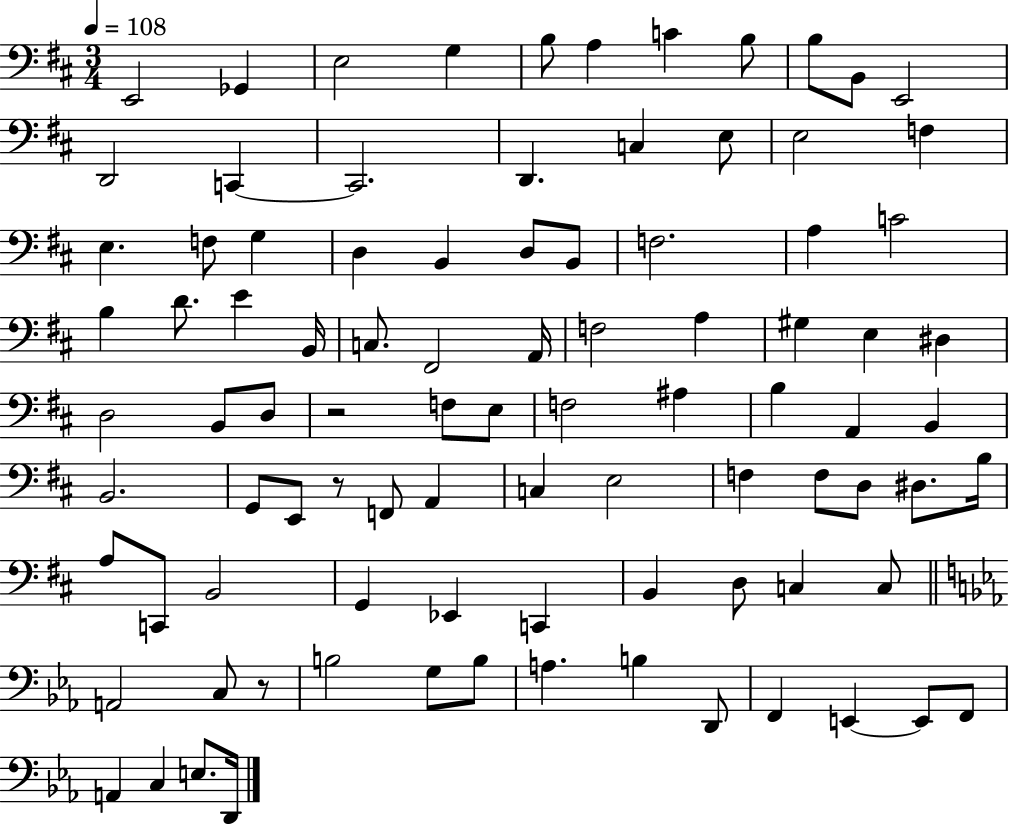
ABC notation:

X:1
T:
M:3/4
L:1/8
Q:1/4=108
K:D clef=bass
E,,4 _G,,2 | E,4 G,2 | B, A,2 =C2 B, | B, B,, E,,4 |
D,,4 =C,,2- | =C,,6 | D,,3 =C,2 E, | E,4 =F,2 |
E,3 =F, G,2 | D,2 B,,2 D, B,, | =F,6 | A,2 =C4 |
B,2 D3/2 E2 B,,/2 | =C,3/2 F,,4 A,,/2 | =F,4 A,2 | ^G,2 E,2 ^D,2 |
D,4 B,, D, | z4 =F, E, | =F,4 ^A,2 | B,2 A,,2 B,,2 |
B,,6 | G,, E,, z =F,, A,,2 | =C,2 E,4 | =F,2 =F, D, ^D,3/2 B,/2 |
A, =C,, B,,4 | G,,2 _E,,2 =C,,2 | B,,2 D, =C,2 =C, ||
K:Cm clef=bass
=A,,4 C, z | =B,4 G, =B, | =A,3 =B,2 D,, | F,,2 =E,,2- =E,, F,, |
=A,,2 C,2 =E,3/2 D,,/2 |]